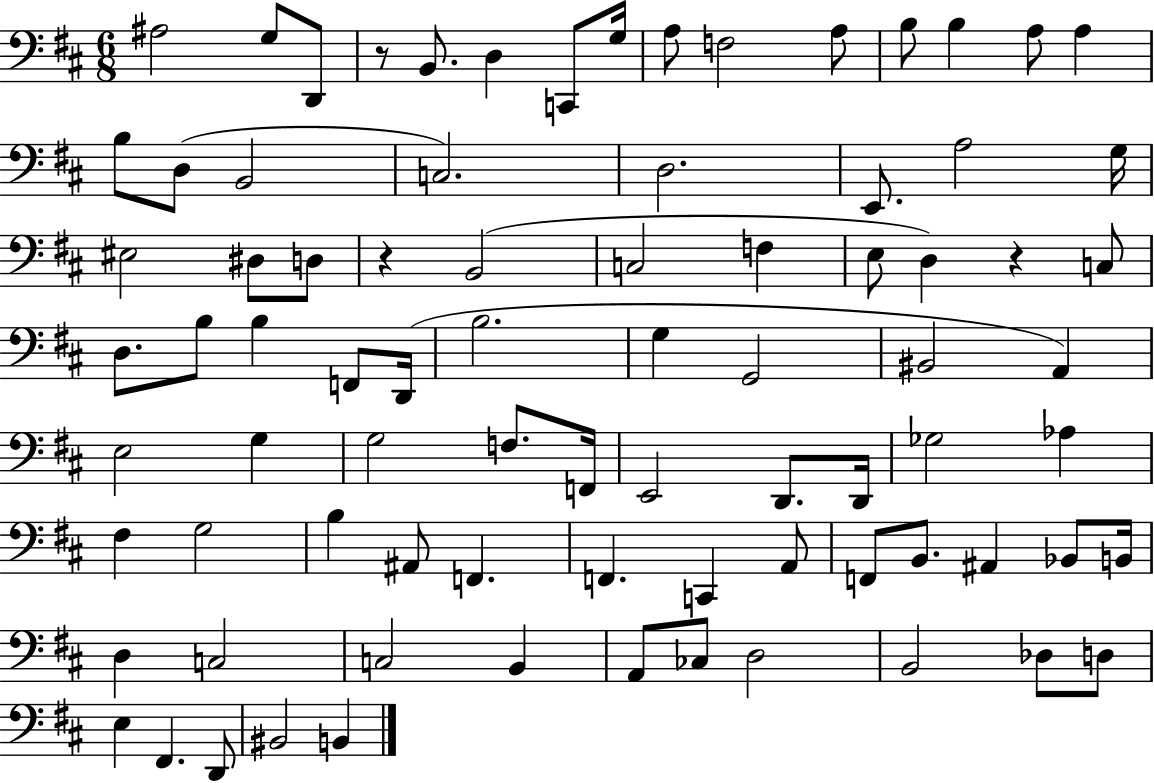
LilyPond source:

{
  \clef bass
  \numericTimeSignature
  \time 6/8
  \key d \major
  ais2 g8 d,8 | r8 b,8. d4 c,8 g16 | a8 f2 a8 | b8 b4 a8 a4 | \break b8 d8( b,2 | c2.) | d2. | e,8. a2 g16 | \break eis2 dis8 d8 | r4 b,2( | c2 f4 | e8 d4) r4 c8 | \break d8. b8 b4 f,8 d,16( | b2. | g4 g,2 | bis,2 a,4) | \break e2 g4 | g2 f8. f,16 | e,2 d,8. d,16 | ges2 aes4 | \break fis4 g2 | b4 ais,8 f,4. | f,4. c,4 a,8 | f,8 b,8. ais,4 bes,8 b,16 | \break d4 c2 | c2 b,4 | a,8 ces8 d2 | b,2 des8 d8 | \break e4 fis,4. d,8 | bis,2 b,4 | \bar "|."
}